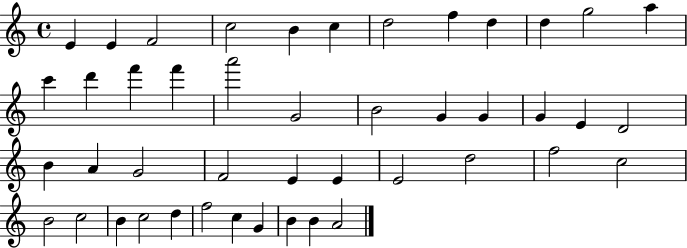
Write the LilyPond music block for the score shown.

{
  \clef treble
  \time 4/4
  \defaultTimeSignature
  \key c \major
  e'4 e'4 f'2 | c''2 b'4 c''4 | d''2 f''4 d''4 | d''4 g''2 a''4 | \break c'''4 d'''4 f'''4 f'''4 | a'''2 g'2 | b'2 g'4 g'4 | g'4 e'4 d'2 | \break b'4 a'4 g'2 | f'2 e'4 e'4 | e'2 d''2 | f''2 c''2 | \break b'2 c''2 | b'4 c''2 d''4 | f''2 c''4 g'4 | b'4 b'4 a'2 | \break \bar "|."
}